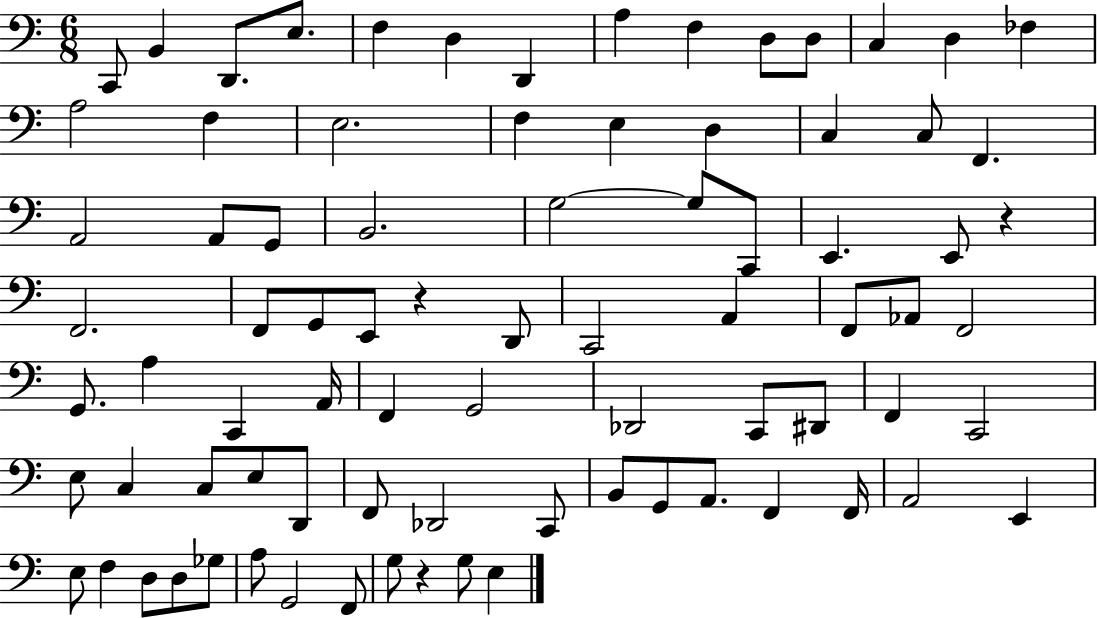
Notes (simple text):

C2/e B2/q D2/e. E3/e. F3/q D3/q D2/q A3/q F3/q D3/e D3/e C3/q D3/q Fb3/q A3/h F3/q E3/h. F3/q E3/q D3/q C3/q C3/e F2/q. A2/h A2/e G2/e B2/h. G3/h G3/e C2/e E2/q. E2/e R/q F2/h. F2/e G2/e E2/e R/q D2/e C2/h A2/q F2/e Ab2/e F2/h G2/e. A3/q C2/q A2/s F2/q G2/h Db2/h C2/e D#2/e F2/q C2/h E3/e C3/q C3/e E3/e D2/e F2/e Db2/h C2/e B2/e G2/e A2/e. F2/q F2/s A2/h E2/q E3/e F3/q D3/e D3/e Gb3/e A3/e G2/h F2/e G3/e R/q G3/e E3/q